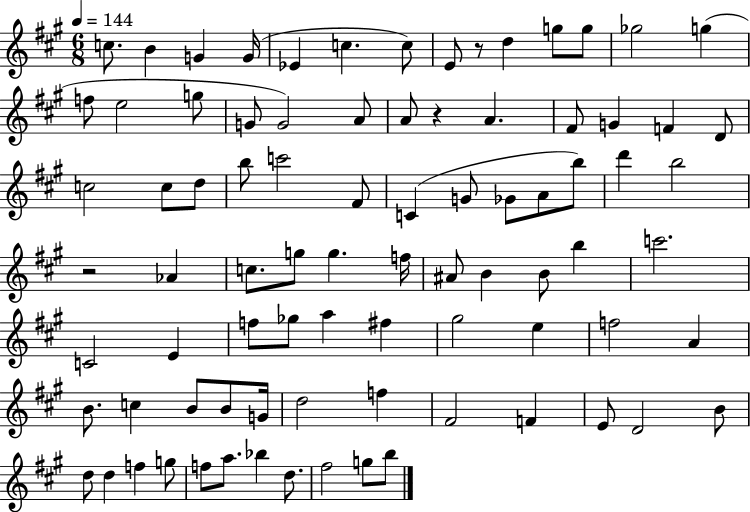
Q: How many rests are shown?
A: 3